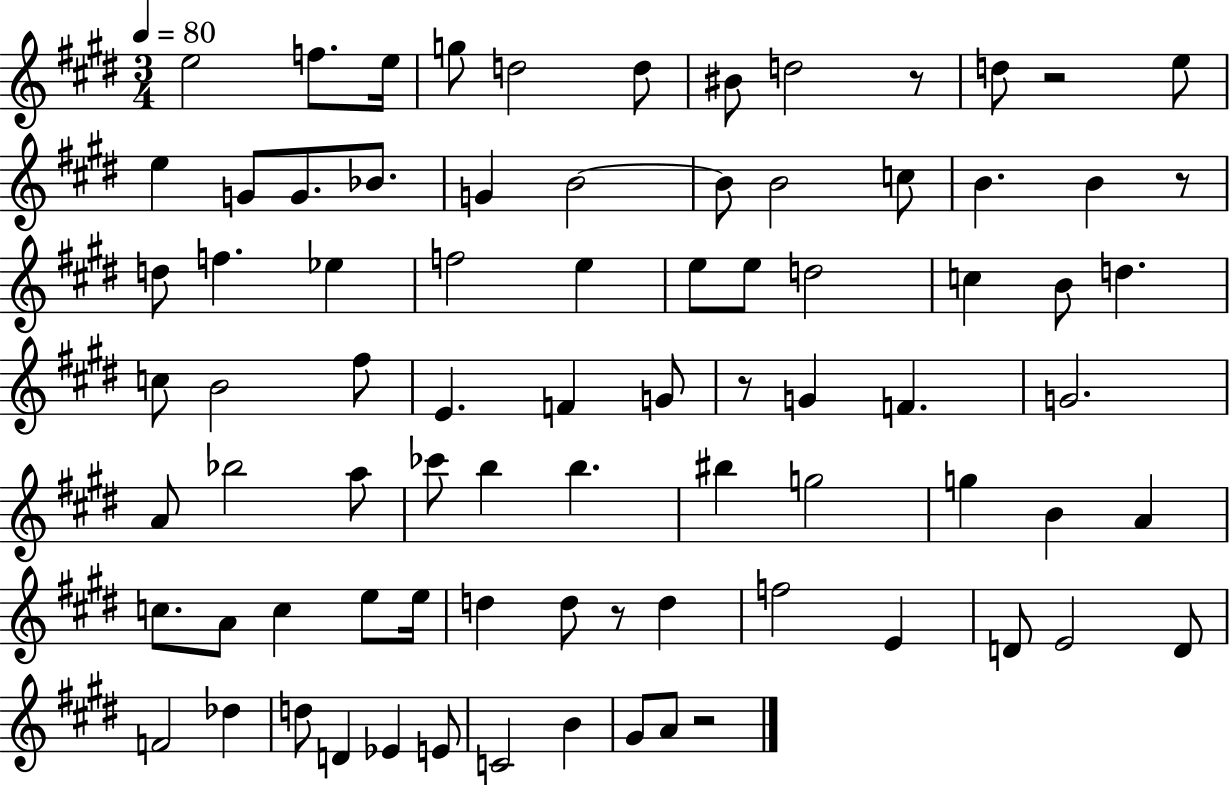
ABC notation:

X:1
T:
M:3/4
L:1/8
Q:1/4=80
K:E
e4 =f3/2 e/2 | =g =d4 =d | ^B =d4 z | =d z4 e |
e2 =G =G3/2 _B3/2 | =G2 B4- | B B4 =c | B3 B2 z |
=d =f3 _e2 | =f4 e2 | e e =d4 | =c2 B =d3 |
=c B4 f | E3 =F2 =G | z =G2 =F3 | =G6 |
A _b4 a | _c' b2 b3 | ^b2 =g4 | =g2 B2 A2 |
=c3/2 A =c2 e e/2 | =d2 =d z =d2 | =f4 E2 | =D E4 =D |
=F4 _d2 | =d =D2 _E2 =E | =C4 B2 | G A z4 |]